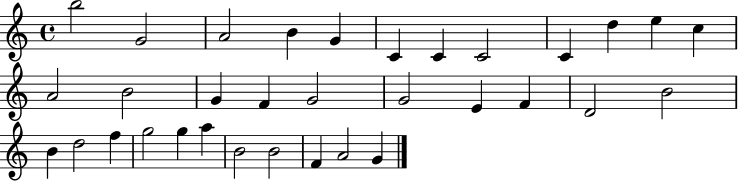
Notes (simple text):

B5/h G4/h A4/h B4/q G4/q C4/q C4/q C4/h C4/q D5/q E5/q C5/q A4/h B4/h G4/q F4/q G4/h G4/h E4/q F4/q D4/h B4/h B4/q D5/h F5/q G5/h G5/q A5/q B4/h B4/h F4/q A4/h G4/q